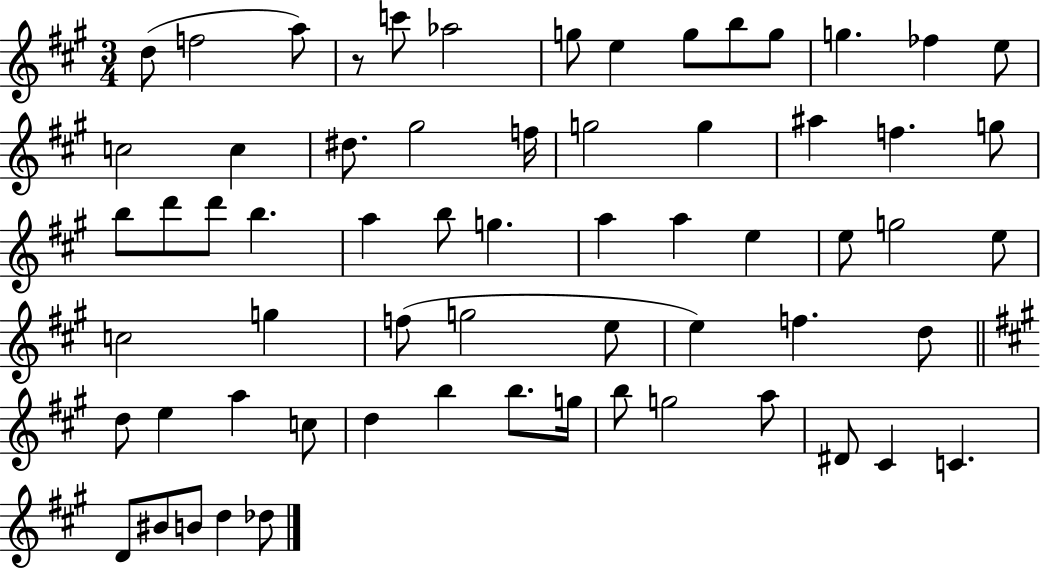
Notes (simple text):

D5/e F5/h A5/e R/e C6/e Ab5/h G5/e E5/q G5/e B5/e G5/e G5/q. Fb5/q E5/e C5/h C5/q D#5/e. G#5/h F5/s G5/h G5/q A#5/q F5/q. G5/e B5/e D6/e D6/e B5/q. A5/q B5/e G5/q. A5/q A5/q E5/q E5/e G5/h E5/e C5/h G5/q F5/e G5/h E5/e E5/q F5/q. D5/e D5/e E5/q A5/q C5/e D5/q B5/q B5/e. G5/s B5/e G5/h A5/e D#4/e C#4/q C4/q. D4/e B#4/e B4/e D5/q Db5/e